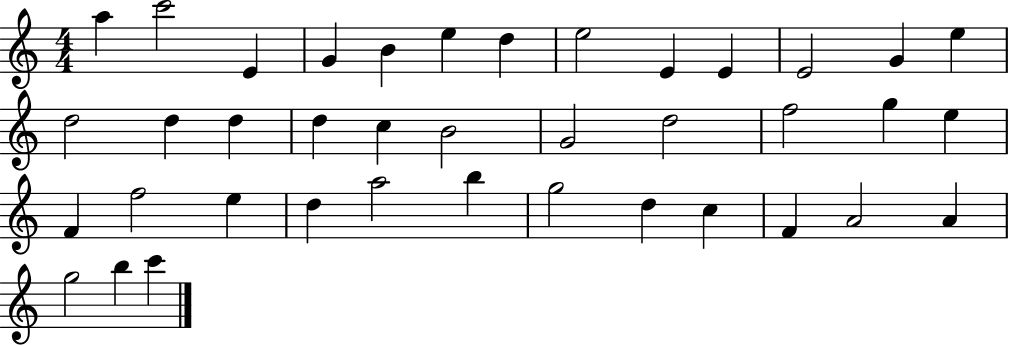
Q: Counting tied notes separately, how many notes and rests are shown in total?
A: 39